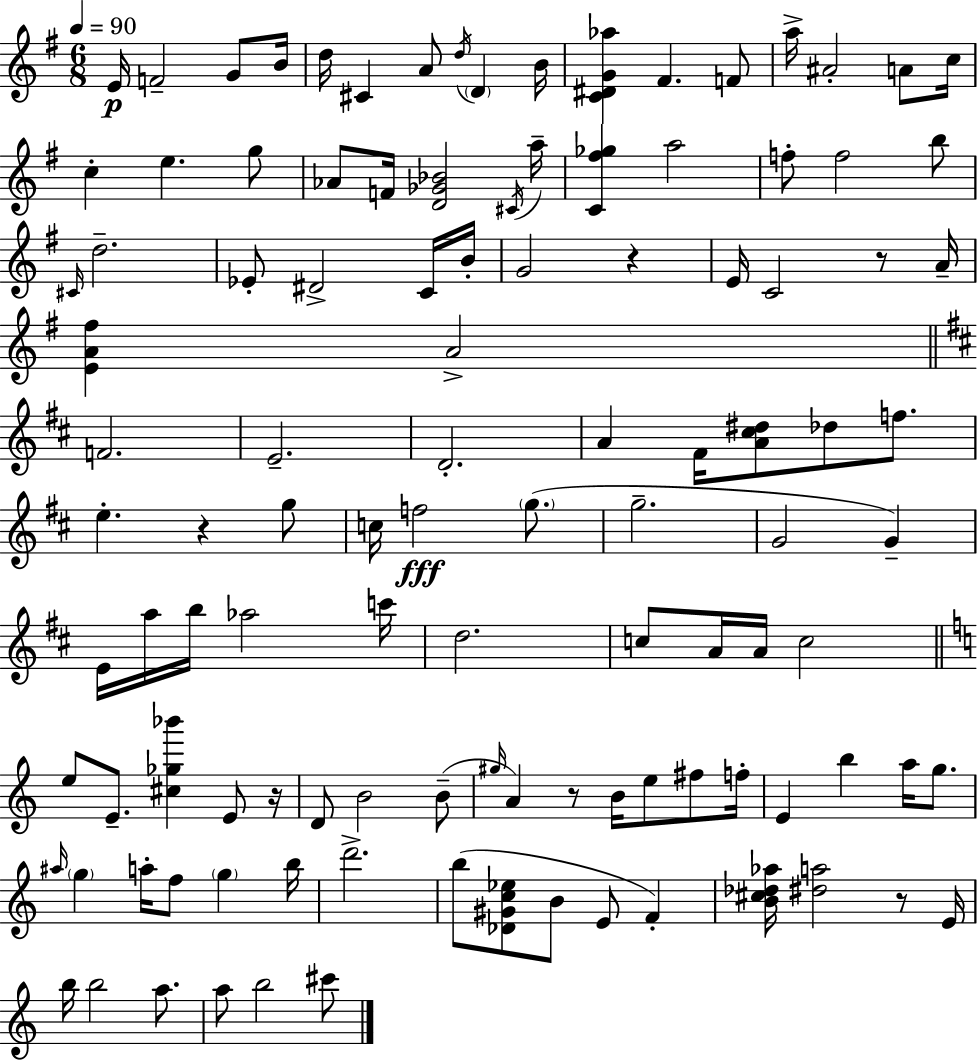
E4/s F4/h G4/e B4/s D5/s C#4/q A4/e {D5/s} D4/q B4/s [C4,D#4,G4,Ab5]/q F#4/q. F4/e A5/s A#4/h A4/e C5/s C5/q E5/q. G5/e Ab4/e F4/s [D4,Gb4,Bb4]/h {C#4/s} A5/s [C4,F#5,Gb5]/q A5/h F5/e F5/h B5/e {C#4/s} D5/h. Eb4/e D#4/h C4/s B4/s G4/h R/q E4/s C4/h R/e A4/s [E4,A4,F#5]/q A4/h F4/h. E4/h. D4/h. A4/q F#4/s [A4,C#5,D#5]/e Db5/e F5/e. E5/q. R/q G5/e C5/s F5/h G5/e. G5/h. G4/h G4/q E4/s A5/s B5/s Ab5/h C6/s D5/h. C5/e A4/s A4/s C5/h E5/e E4/e. [C#5,Gb5,Bb6]/q E4/e R/s D4/e B4/h B4/e {G#5/s} A4/q R/e B4/s E5/e F#5/e F5/s E4/q B5/q A5/s G5/e. {A#5/s} G5/q A5/s F5/e G5/q B5/s D6/h. B5/e [Db4,G#4,C5,Eb5]/e B4/e E4/e F4/q [B4,C#5,Db5,Ab5]/s [D#5,A5]/h R/e E4/s B5/s B5/h A5/e. A5/e B5/h C#6/e